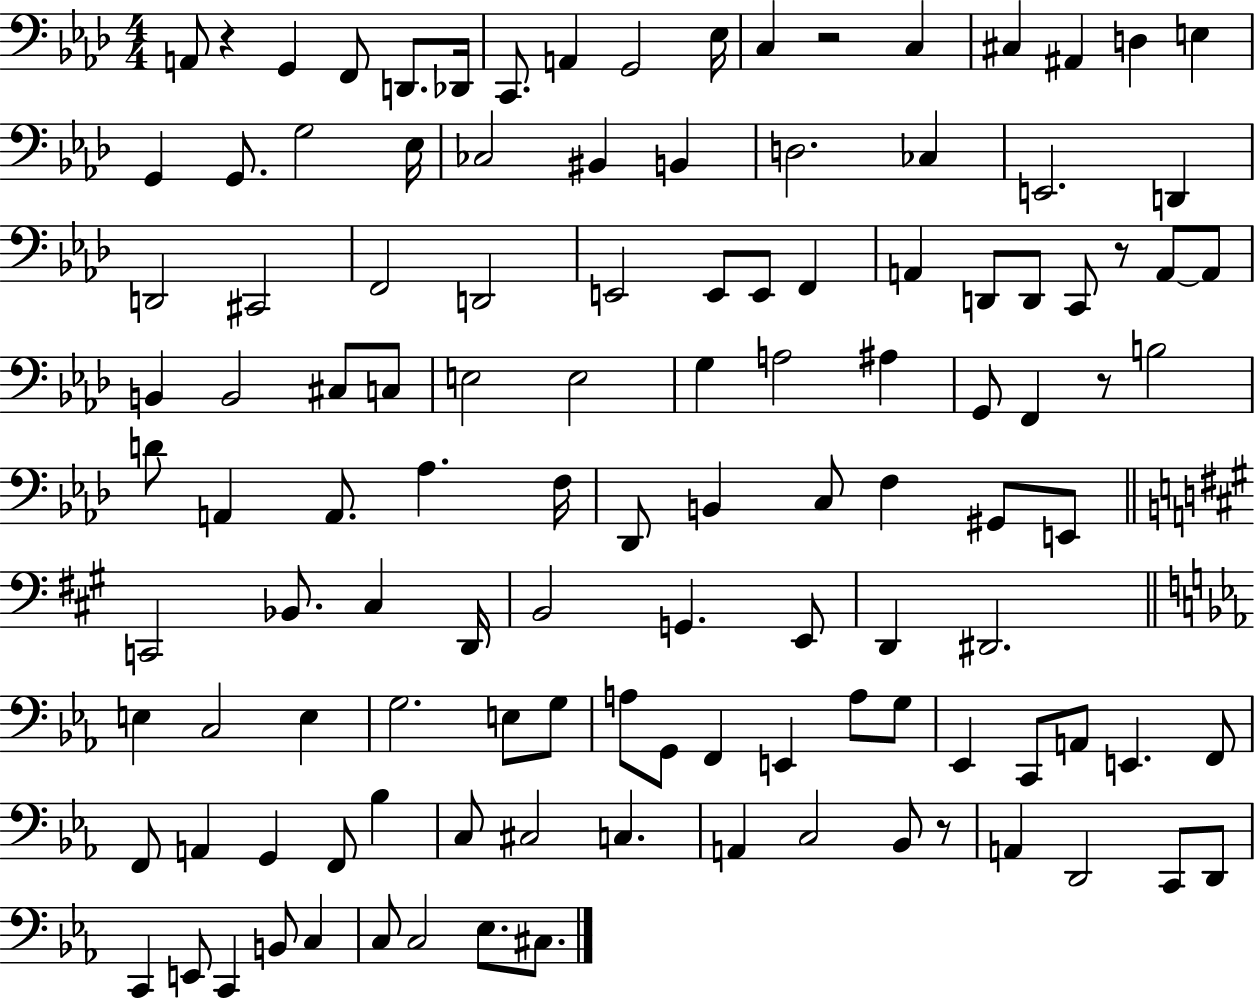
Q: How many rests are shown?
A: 5